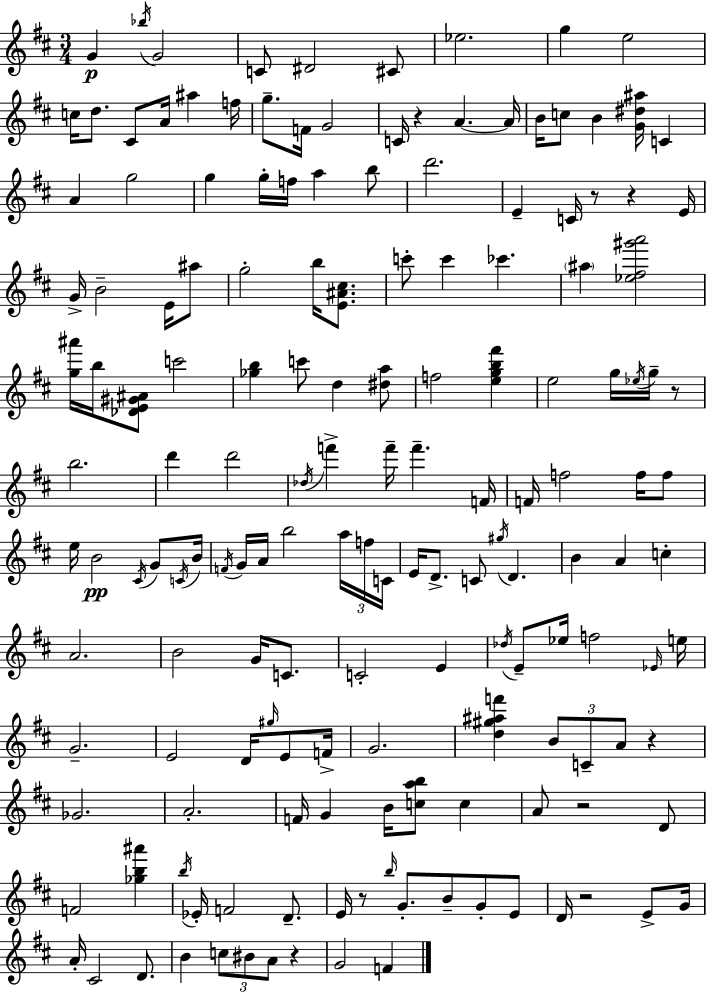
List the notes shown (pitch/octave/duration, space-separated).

G4/q {Bb5/s} G4/h C4/e D#4/h C#4/e Eb5/h. G5/q E5/h C5/s D5/e. C#4/e A4/s A#5/q F5/s G5/e. F4/s G4/h C4/s R/q A4/q. A4/s B4/s C5/e B4/q [G4,D#5,A#5]/s C4/q A4/q G5/h G5/q G5/s F5/s A5/q B5/e D6/h. E4/q C4/s R/e R/q E4/s G4/s B4/h E4/s A#5/e G5/h B5/s [E4,A#4,C#5]/e. C6/e C6/q Cb6/q. A#5/q [Eb5,F#5,G#6,A6]/h [G5,A#6]/s B5/s [Db4,E4,G#4,A#4]/e C6/h [Gb5,B5]/q C6/e D5/q [D#5,A5]/e F5/h [E5,G5,B5,F#6]/q E5/h G5/s {Eb5/s} G5/s R/e B5/h. D6/q D6/h {Db5/s} F6/q F6/s F6/q. F4/s F4/s F5/h F5/s F5/e E5/s B4/h {C#4/s} G4/e {C4/s} B4/s {F4/s} G4/s A4/s B5/h 3(A5/s F5/s C4/s) E4/s D4/e. C4/e {G#5/s} D4/q. B4/q A4/q C5/q A4/h. B4/h G4/s C4/e. C4/h E4/q {Db5/s} E4/e Eb5/s F5/h {Eb4/s} E5/s G4/h. E4/h D4/s {G#5/s} E4/e F4/s G4/h. [D5,G#5,A#5,F6]/q 3(B4/e C4/e A4/e) R/q Gb4/h. A4/h. F4/s G4/q B4/s [C5,A5,B5]/e C5/q A4/e R/h D4/e F4/h [Gb5,B5,A#6]/q {B5/s} Eb4/s F4/h D4/e. E4/s R/e {B5/s} G4/e. B4/e G4/e E4/e D4/s R/h E4/e G4/s A4/s C#4/h D4/e. B4/q 3(C5/e B#4/e A4/e) R/q G4/h F4/q